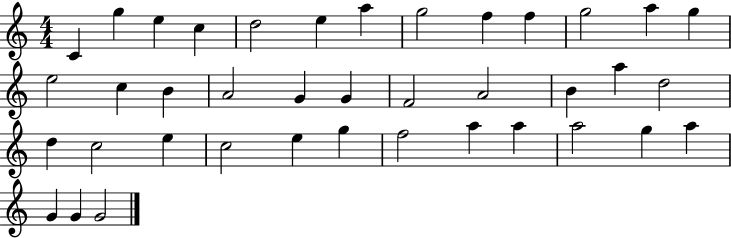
{
  \clef treble
  \numericTimeSignature
  \time 4/4
  \key c \major
  c'4 g''4 e''4 c''4 | d''2 e''4 a''4 | g''2 f''4 f''4 | g''2 a''4 g''4 | \break e''2 c''4 b'4 | a'2 g'4 g'4 | f'2 a'2 | b'4 a''4 d''2 | \break d''4 c''2 e''4 | c''2 e''4 g''4 | f''2 a''4 a''4 | a''2 g''4 a''4 | \break g'4 g'4 g'2 | \bar "|."
}